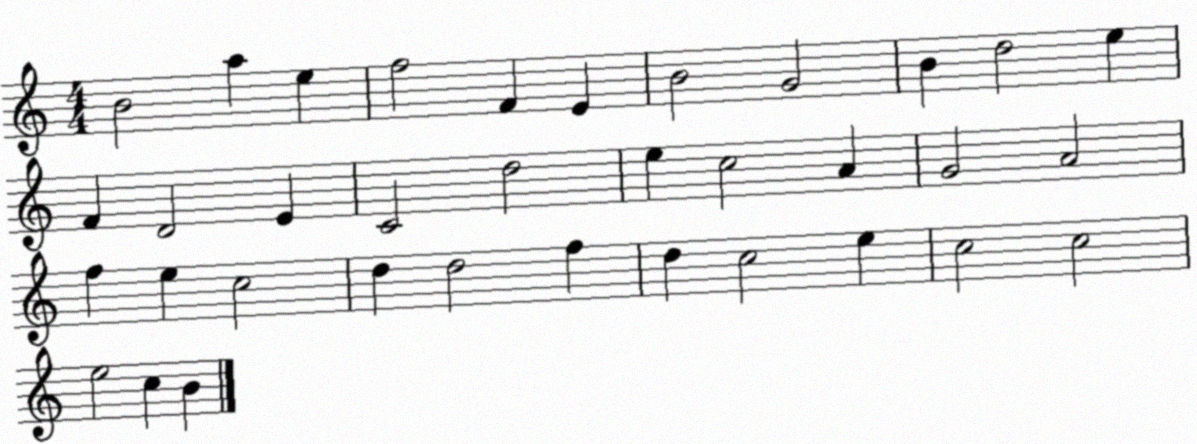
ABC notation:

X:1
T:
M:4/4
L:1/8
K:C
B4 a2 e2 | f4 F2 E2 | B4 G4 | B2 d4 e2 |
F2 D4 E2 | C4 d4 | e2 c4 A2 | G4 A4 |
f2 e2 c4 | d2 d4 f2 | d2 c4 e2 | c4 c4 |
e4 c2 B2 |]